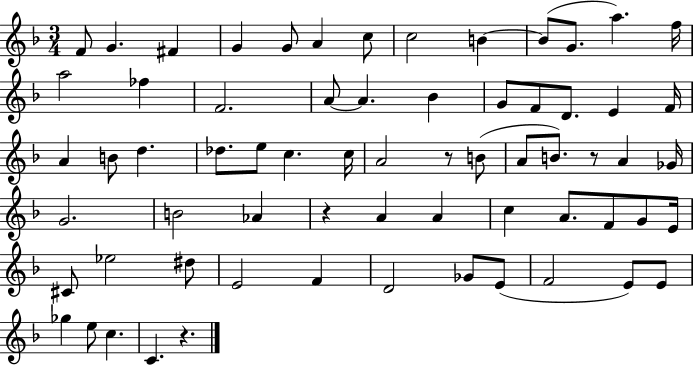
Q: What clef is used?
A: treble